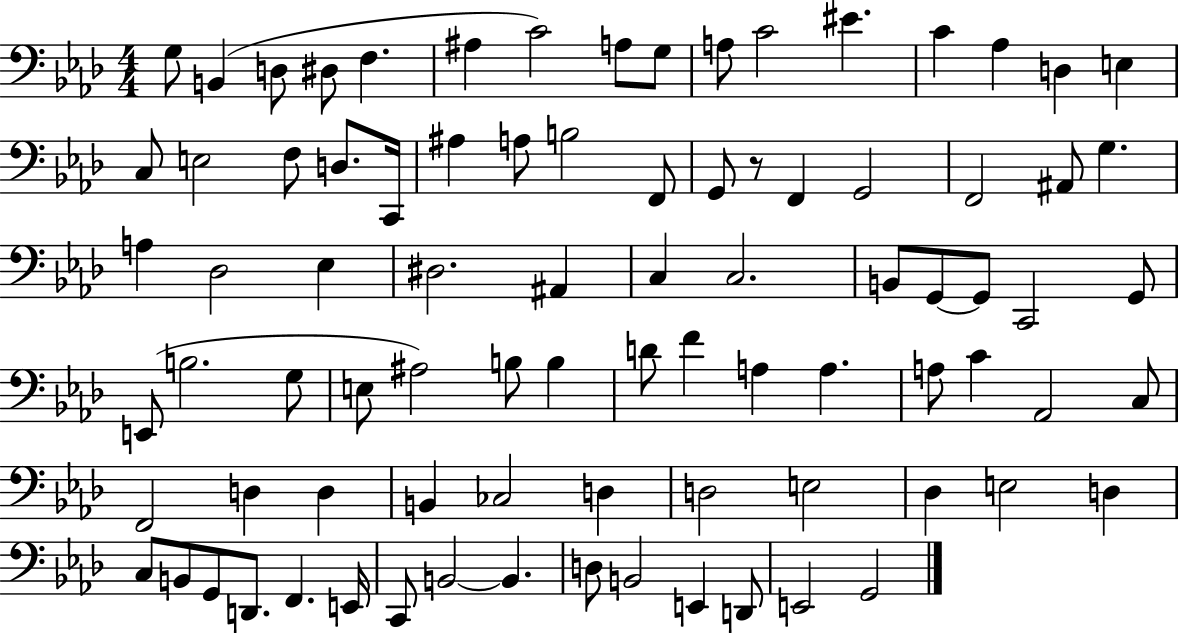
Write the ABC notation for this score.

X:1
T:
M:4/4
L:1/8
K:Ab clef=bass
G, (=B,,2 =D, ^D, F,3 | ^A,2 C4) =A, G, | =A, C4 ^E3 | C2 A,2 =D,2 =E,2 |
C, =E,4 F, =D,3/2 C,,/2 | ^A,2 =A, =B,4 F,, | G,, z F,,2 G,,4 | F,,4 ^A,, G,3 |
=A,2 D,4 E,2 | ^D,6 ^A,,2 | C,2 C,6 | =B,, G,,- G,, C,,4 G,, |
(=E,, =B,6 G, | =E, ^A,4) =B, =B,2 | =D F2 =A,2 =A,3 | =A, C2 _A,,4 C, |
F,,4 =D,2 =D,2 | =B,,2 _C,4 =D,2 | =D,4 =E,4 | D,2 =E,4 =D,2 |
C, =B,, G,, =D,,3/2 F,,3 =E,,/2 | C,, =B,,4- =B,,3 | =D, =B,,4 =E,,2 =D,, | =E,,4 G,,4 |]